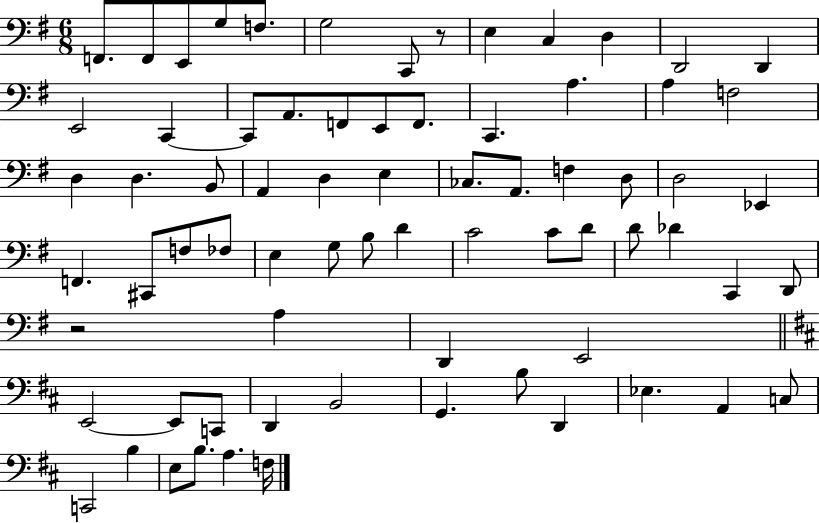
F2/e. F2/e E2/e G3/e F3/e. G3/h C2/e R/e E3/q C3/q D3/q D2/h D2/q E2/h C2/q C2/e A2/e. F2/e E2/e F2/e. C2/q. A3/q. A3/q F3/h D3/q D3/q. B2/e A2/q D3/q E3/q Cb3/e. A2/e. F3/q D3/e D3/h Eb2/q F2/q. C#2/e F3/e Fb3/e E3/q G3/e B3/e D4/q C4/h C4/e D4/e D4/e Db4/q C2/q D2/e R/h A3/q D2/q E2/h E2/h E2/e C2/e D2/q B2/h G2/q. B3/e D2/q Eb3/q. A2/q C3/e C2/h B3/q E3/e B3/e. A3/q. F3/s